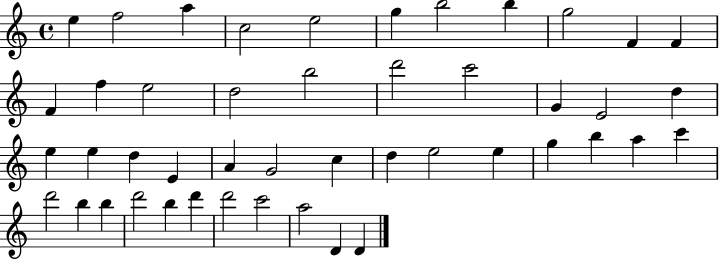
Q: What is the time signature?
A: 4/4